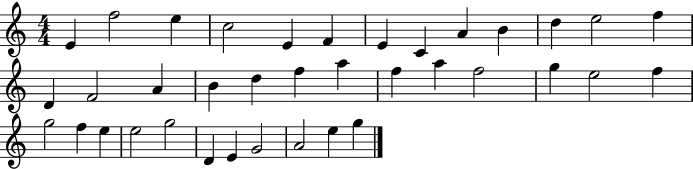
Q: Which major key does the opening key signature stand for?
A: C major